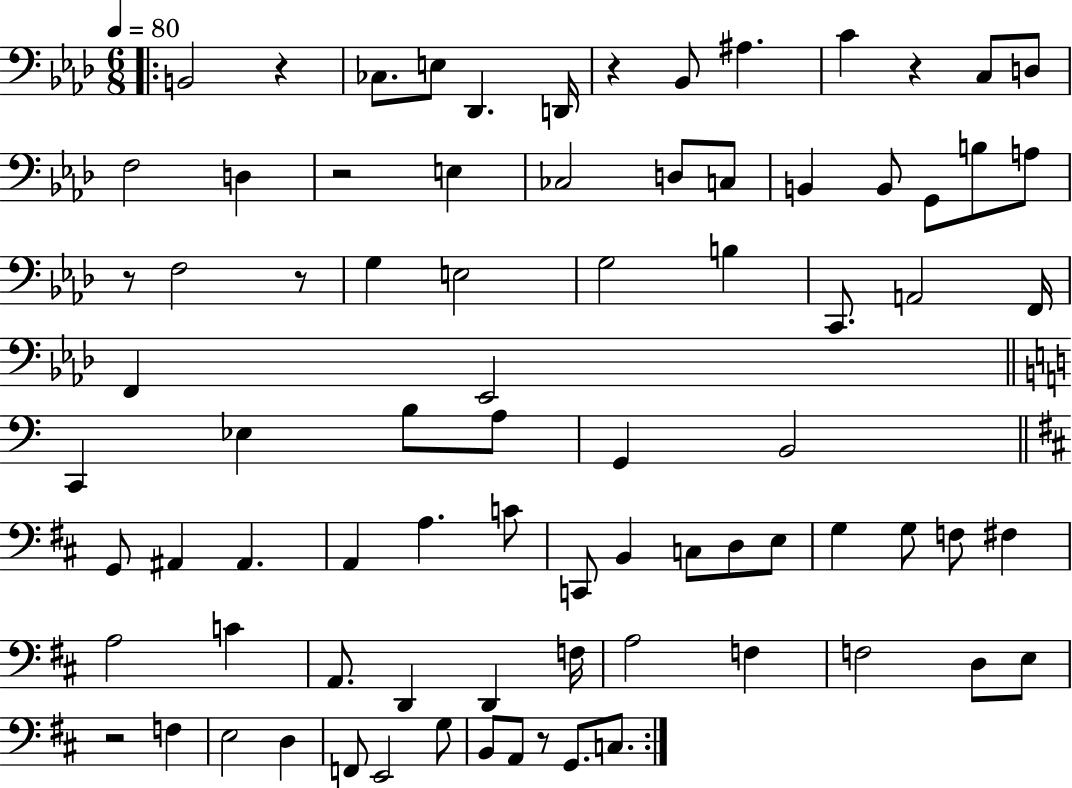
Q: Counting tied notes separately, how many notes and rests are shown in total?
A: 81